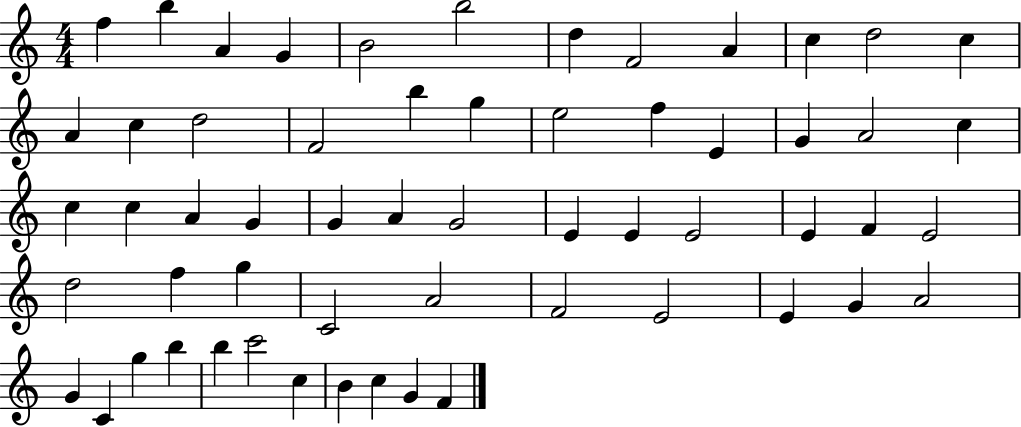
{
  \clef treble
  \numericTimeSignature
  \time 4/4
  \key c \major
  f''4 b''4 a'4 g'4 | b'2 b''2 | d''4 f'2 a'4 | c''4 d''2 c''4 | \break a'4 c''4 d''2 | f'2 b''4 g''4 | e''2 f''4 e'4 | g'4 a'2 c''4 | \break c''4 c''4 a'4 g'4 | g'4 a'4 g'2 | e'4 e'4 e'2 | e'4 f'4 e'2 | \break d''2 f''4 g''4 | c'2 a'2 | f'2 e'2 | e'4 g'4 a'2 | \break g'4 c'4 g''4 b''4 | b''4 c'''2 c''4 | b'4 c''4 g'4 f'4 | \bar "|."
}